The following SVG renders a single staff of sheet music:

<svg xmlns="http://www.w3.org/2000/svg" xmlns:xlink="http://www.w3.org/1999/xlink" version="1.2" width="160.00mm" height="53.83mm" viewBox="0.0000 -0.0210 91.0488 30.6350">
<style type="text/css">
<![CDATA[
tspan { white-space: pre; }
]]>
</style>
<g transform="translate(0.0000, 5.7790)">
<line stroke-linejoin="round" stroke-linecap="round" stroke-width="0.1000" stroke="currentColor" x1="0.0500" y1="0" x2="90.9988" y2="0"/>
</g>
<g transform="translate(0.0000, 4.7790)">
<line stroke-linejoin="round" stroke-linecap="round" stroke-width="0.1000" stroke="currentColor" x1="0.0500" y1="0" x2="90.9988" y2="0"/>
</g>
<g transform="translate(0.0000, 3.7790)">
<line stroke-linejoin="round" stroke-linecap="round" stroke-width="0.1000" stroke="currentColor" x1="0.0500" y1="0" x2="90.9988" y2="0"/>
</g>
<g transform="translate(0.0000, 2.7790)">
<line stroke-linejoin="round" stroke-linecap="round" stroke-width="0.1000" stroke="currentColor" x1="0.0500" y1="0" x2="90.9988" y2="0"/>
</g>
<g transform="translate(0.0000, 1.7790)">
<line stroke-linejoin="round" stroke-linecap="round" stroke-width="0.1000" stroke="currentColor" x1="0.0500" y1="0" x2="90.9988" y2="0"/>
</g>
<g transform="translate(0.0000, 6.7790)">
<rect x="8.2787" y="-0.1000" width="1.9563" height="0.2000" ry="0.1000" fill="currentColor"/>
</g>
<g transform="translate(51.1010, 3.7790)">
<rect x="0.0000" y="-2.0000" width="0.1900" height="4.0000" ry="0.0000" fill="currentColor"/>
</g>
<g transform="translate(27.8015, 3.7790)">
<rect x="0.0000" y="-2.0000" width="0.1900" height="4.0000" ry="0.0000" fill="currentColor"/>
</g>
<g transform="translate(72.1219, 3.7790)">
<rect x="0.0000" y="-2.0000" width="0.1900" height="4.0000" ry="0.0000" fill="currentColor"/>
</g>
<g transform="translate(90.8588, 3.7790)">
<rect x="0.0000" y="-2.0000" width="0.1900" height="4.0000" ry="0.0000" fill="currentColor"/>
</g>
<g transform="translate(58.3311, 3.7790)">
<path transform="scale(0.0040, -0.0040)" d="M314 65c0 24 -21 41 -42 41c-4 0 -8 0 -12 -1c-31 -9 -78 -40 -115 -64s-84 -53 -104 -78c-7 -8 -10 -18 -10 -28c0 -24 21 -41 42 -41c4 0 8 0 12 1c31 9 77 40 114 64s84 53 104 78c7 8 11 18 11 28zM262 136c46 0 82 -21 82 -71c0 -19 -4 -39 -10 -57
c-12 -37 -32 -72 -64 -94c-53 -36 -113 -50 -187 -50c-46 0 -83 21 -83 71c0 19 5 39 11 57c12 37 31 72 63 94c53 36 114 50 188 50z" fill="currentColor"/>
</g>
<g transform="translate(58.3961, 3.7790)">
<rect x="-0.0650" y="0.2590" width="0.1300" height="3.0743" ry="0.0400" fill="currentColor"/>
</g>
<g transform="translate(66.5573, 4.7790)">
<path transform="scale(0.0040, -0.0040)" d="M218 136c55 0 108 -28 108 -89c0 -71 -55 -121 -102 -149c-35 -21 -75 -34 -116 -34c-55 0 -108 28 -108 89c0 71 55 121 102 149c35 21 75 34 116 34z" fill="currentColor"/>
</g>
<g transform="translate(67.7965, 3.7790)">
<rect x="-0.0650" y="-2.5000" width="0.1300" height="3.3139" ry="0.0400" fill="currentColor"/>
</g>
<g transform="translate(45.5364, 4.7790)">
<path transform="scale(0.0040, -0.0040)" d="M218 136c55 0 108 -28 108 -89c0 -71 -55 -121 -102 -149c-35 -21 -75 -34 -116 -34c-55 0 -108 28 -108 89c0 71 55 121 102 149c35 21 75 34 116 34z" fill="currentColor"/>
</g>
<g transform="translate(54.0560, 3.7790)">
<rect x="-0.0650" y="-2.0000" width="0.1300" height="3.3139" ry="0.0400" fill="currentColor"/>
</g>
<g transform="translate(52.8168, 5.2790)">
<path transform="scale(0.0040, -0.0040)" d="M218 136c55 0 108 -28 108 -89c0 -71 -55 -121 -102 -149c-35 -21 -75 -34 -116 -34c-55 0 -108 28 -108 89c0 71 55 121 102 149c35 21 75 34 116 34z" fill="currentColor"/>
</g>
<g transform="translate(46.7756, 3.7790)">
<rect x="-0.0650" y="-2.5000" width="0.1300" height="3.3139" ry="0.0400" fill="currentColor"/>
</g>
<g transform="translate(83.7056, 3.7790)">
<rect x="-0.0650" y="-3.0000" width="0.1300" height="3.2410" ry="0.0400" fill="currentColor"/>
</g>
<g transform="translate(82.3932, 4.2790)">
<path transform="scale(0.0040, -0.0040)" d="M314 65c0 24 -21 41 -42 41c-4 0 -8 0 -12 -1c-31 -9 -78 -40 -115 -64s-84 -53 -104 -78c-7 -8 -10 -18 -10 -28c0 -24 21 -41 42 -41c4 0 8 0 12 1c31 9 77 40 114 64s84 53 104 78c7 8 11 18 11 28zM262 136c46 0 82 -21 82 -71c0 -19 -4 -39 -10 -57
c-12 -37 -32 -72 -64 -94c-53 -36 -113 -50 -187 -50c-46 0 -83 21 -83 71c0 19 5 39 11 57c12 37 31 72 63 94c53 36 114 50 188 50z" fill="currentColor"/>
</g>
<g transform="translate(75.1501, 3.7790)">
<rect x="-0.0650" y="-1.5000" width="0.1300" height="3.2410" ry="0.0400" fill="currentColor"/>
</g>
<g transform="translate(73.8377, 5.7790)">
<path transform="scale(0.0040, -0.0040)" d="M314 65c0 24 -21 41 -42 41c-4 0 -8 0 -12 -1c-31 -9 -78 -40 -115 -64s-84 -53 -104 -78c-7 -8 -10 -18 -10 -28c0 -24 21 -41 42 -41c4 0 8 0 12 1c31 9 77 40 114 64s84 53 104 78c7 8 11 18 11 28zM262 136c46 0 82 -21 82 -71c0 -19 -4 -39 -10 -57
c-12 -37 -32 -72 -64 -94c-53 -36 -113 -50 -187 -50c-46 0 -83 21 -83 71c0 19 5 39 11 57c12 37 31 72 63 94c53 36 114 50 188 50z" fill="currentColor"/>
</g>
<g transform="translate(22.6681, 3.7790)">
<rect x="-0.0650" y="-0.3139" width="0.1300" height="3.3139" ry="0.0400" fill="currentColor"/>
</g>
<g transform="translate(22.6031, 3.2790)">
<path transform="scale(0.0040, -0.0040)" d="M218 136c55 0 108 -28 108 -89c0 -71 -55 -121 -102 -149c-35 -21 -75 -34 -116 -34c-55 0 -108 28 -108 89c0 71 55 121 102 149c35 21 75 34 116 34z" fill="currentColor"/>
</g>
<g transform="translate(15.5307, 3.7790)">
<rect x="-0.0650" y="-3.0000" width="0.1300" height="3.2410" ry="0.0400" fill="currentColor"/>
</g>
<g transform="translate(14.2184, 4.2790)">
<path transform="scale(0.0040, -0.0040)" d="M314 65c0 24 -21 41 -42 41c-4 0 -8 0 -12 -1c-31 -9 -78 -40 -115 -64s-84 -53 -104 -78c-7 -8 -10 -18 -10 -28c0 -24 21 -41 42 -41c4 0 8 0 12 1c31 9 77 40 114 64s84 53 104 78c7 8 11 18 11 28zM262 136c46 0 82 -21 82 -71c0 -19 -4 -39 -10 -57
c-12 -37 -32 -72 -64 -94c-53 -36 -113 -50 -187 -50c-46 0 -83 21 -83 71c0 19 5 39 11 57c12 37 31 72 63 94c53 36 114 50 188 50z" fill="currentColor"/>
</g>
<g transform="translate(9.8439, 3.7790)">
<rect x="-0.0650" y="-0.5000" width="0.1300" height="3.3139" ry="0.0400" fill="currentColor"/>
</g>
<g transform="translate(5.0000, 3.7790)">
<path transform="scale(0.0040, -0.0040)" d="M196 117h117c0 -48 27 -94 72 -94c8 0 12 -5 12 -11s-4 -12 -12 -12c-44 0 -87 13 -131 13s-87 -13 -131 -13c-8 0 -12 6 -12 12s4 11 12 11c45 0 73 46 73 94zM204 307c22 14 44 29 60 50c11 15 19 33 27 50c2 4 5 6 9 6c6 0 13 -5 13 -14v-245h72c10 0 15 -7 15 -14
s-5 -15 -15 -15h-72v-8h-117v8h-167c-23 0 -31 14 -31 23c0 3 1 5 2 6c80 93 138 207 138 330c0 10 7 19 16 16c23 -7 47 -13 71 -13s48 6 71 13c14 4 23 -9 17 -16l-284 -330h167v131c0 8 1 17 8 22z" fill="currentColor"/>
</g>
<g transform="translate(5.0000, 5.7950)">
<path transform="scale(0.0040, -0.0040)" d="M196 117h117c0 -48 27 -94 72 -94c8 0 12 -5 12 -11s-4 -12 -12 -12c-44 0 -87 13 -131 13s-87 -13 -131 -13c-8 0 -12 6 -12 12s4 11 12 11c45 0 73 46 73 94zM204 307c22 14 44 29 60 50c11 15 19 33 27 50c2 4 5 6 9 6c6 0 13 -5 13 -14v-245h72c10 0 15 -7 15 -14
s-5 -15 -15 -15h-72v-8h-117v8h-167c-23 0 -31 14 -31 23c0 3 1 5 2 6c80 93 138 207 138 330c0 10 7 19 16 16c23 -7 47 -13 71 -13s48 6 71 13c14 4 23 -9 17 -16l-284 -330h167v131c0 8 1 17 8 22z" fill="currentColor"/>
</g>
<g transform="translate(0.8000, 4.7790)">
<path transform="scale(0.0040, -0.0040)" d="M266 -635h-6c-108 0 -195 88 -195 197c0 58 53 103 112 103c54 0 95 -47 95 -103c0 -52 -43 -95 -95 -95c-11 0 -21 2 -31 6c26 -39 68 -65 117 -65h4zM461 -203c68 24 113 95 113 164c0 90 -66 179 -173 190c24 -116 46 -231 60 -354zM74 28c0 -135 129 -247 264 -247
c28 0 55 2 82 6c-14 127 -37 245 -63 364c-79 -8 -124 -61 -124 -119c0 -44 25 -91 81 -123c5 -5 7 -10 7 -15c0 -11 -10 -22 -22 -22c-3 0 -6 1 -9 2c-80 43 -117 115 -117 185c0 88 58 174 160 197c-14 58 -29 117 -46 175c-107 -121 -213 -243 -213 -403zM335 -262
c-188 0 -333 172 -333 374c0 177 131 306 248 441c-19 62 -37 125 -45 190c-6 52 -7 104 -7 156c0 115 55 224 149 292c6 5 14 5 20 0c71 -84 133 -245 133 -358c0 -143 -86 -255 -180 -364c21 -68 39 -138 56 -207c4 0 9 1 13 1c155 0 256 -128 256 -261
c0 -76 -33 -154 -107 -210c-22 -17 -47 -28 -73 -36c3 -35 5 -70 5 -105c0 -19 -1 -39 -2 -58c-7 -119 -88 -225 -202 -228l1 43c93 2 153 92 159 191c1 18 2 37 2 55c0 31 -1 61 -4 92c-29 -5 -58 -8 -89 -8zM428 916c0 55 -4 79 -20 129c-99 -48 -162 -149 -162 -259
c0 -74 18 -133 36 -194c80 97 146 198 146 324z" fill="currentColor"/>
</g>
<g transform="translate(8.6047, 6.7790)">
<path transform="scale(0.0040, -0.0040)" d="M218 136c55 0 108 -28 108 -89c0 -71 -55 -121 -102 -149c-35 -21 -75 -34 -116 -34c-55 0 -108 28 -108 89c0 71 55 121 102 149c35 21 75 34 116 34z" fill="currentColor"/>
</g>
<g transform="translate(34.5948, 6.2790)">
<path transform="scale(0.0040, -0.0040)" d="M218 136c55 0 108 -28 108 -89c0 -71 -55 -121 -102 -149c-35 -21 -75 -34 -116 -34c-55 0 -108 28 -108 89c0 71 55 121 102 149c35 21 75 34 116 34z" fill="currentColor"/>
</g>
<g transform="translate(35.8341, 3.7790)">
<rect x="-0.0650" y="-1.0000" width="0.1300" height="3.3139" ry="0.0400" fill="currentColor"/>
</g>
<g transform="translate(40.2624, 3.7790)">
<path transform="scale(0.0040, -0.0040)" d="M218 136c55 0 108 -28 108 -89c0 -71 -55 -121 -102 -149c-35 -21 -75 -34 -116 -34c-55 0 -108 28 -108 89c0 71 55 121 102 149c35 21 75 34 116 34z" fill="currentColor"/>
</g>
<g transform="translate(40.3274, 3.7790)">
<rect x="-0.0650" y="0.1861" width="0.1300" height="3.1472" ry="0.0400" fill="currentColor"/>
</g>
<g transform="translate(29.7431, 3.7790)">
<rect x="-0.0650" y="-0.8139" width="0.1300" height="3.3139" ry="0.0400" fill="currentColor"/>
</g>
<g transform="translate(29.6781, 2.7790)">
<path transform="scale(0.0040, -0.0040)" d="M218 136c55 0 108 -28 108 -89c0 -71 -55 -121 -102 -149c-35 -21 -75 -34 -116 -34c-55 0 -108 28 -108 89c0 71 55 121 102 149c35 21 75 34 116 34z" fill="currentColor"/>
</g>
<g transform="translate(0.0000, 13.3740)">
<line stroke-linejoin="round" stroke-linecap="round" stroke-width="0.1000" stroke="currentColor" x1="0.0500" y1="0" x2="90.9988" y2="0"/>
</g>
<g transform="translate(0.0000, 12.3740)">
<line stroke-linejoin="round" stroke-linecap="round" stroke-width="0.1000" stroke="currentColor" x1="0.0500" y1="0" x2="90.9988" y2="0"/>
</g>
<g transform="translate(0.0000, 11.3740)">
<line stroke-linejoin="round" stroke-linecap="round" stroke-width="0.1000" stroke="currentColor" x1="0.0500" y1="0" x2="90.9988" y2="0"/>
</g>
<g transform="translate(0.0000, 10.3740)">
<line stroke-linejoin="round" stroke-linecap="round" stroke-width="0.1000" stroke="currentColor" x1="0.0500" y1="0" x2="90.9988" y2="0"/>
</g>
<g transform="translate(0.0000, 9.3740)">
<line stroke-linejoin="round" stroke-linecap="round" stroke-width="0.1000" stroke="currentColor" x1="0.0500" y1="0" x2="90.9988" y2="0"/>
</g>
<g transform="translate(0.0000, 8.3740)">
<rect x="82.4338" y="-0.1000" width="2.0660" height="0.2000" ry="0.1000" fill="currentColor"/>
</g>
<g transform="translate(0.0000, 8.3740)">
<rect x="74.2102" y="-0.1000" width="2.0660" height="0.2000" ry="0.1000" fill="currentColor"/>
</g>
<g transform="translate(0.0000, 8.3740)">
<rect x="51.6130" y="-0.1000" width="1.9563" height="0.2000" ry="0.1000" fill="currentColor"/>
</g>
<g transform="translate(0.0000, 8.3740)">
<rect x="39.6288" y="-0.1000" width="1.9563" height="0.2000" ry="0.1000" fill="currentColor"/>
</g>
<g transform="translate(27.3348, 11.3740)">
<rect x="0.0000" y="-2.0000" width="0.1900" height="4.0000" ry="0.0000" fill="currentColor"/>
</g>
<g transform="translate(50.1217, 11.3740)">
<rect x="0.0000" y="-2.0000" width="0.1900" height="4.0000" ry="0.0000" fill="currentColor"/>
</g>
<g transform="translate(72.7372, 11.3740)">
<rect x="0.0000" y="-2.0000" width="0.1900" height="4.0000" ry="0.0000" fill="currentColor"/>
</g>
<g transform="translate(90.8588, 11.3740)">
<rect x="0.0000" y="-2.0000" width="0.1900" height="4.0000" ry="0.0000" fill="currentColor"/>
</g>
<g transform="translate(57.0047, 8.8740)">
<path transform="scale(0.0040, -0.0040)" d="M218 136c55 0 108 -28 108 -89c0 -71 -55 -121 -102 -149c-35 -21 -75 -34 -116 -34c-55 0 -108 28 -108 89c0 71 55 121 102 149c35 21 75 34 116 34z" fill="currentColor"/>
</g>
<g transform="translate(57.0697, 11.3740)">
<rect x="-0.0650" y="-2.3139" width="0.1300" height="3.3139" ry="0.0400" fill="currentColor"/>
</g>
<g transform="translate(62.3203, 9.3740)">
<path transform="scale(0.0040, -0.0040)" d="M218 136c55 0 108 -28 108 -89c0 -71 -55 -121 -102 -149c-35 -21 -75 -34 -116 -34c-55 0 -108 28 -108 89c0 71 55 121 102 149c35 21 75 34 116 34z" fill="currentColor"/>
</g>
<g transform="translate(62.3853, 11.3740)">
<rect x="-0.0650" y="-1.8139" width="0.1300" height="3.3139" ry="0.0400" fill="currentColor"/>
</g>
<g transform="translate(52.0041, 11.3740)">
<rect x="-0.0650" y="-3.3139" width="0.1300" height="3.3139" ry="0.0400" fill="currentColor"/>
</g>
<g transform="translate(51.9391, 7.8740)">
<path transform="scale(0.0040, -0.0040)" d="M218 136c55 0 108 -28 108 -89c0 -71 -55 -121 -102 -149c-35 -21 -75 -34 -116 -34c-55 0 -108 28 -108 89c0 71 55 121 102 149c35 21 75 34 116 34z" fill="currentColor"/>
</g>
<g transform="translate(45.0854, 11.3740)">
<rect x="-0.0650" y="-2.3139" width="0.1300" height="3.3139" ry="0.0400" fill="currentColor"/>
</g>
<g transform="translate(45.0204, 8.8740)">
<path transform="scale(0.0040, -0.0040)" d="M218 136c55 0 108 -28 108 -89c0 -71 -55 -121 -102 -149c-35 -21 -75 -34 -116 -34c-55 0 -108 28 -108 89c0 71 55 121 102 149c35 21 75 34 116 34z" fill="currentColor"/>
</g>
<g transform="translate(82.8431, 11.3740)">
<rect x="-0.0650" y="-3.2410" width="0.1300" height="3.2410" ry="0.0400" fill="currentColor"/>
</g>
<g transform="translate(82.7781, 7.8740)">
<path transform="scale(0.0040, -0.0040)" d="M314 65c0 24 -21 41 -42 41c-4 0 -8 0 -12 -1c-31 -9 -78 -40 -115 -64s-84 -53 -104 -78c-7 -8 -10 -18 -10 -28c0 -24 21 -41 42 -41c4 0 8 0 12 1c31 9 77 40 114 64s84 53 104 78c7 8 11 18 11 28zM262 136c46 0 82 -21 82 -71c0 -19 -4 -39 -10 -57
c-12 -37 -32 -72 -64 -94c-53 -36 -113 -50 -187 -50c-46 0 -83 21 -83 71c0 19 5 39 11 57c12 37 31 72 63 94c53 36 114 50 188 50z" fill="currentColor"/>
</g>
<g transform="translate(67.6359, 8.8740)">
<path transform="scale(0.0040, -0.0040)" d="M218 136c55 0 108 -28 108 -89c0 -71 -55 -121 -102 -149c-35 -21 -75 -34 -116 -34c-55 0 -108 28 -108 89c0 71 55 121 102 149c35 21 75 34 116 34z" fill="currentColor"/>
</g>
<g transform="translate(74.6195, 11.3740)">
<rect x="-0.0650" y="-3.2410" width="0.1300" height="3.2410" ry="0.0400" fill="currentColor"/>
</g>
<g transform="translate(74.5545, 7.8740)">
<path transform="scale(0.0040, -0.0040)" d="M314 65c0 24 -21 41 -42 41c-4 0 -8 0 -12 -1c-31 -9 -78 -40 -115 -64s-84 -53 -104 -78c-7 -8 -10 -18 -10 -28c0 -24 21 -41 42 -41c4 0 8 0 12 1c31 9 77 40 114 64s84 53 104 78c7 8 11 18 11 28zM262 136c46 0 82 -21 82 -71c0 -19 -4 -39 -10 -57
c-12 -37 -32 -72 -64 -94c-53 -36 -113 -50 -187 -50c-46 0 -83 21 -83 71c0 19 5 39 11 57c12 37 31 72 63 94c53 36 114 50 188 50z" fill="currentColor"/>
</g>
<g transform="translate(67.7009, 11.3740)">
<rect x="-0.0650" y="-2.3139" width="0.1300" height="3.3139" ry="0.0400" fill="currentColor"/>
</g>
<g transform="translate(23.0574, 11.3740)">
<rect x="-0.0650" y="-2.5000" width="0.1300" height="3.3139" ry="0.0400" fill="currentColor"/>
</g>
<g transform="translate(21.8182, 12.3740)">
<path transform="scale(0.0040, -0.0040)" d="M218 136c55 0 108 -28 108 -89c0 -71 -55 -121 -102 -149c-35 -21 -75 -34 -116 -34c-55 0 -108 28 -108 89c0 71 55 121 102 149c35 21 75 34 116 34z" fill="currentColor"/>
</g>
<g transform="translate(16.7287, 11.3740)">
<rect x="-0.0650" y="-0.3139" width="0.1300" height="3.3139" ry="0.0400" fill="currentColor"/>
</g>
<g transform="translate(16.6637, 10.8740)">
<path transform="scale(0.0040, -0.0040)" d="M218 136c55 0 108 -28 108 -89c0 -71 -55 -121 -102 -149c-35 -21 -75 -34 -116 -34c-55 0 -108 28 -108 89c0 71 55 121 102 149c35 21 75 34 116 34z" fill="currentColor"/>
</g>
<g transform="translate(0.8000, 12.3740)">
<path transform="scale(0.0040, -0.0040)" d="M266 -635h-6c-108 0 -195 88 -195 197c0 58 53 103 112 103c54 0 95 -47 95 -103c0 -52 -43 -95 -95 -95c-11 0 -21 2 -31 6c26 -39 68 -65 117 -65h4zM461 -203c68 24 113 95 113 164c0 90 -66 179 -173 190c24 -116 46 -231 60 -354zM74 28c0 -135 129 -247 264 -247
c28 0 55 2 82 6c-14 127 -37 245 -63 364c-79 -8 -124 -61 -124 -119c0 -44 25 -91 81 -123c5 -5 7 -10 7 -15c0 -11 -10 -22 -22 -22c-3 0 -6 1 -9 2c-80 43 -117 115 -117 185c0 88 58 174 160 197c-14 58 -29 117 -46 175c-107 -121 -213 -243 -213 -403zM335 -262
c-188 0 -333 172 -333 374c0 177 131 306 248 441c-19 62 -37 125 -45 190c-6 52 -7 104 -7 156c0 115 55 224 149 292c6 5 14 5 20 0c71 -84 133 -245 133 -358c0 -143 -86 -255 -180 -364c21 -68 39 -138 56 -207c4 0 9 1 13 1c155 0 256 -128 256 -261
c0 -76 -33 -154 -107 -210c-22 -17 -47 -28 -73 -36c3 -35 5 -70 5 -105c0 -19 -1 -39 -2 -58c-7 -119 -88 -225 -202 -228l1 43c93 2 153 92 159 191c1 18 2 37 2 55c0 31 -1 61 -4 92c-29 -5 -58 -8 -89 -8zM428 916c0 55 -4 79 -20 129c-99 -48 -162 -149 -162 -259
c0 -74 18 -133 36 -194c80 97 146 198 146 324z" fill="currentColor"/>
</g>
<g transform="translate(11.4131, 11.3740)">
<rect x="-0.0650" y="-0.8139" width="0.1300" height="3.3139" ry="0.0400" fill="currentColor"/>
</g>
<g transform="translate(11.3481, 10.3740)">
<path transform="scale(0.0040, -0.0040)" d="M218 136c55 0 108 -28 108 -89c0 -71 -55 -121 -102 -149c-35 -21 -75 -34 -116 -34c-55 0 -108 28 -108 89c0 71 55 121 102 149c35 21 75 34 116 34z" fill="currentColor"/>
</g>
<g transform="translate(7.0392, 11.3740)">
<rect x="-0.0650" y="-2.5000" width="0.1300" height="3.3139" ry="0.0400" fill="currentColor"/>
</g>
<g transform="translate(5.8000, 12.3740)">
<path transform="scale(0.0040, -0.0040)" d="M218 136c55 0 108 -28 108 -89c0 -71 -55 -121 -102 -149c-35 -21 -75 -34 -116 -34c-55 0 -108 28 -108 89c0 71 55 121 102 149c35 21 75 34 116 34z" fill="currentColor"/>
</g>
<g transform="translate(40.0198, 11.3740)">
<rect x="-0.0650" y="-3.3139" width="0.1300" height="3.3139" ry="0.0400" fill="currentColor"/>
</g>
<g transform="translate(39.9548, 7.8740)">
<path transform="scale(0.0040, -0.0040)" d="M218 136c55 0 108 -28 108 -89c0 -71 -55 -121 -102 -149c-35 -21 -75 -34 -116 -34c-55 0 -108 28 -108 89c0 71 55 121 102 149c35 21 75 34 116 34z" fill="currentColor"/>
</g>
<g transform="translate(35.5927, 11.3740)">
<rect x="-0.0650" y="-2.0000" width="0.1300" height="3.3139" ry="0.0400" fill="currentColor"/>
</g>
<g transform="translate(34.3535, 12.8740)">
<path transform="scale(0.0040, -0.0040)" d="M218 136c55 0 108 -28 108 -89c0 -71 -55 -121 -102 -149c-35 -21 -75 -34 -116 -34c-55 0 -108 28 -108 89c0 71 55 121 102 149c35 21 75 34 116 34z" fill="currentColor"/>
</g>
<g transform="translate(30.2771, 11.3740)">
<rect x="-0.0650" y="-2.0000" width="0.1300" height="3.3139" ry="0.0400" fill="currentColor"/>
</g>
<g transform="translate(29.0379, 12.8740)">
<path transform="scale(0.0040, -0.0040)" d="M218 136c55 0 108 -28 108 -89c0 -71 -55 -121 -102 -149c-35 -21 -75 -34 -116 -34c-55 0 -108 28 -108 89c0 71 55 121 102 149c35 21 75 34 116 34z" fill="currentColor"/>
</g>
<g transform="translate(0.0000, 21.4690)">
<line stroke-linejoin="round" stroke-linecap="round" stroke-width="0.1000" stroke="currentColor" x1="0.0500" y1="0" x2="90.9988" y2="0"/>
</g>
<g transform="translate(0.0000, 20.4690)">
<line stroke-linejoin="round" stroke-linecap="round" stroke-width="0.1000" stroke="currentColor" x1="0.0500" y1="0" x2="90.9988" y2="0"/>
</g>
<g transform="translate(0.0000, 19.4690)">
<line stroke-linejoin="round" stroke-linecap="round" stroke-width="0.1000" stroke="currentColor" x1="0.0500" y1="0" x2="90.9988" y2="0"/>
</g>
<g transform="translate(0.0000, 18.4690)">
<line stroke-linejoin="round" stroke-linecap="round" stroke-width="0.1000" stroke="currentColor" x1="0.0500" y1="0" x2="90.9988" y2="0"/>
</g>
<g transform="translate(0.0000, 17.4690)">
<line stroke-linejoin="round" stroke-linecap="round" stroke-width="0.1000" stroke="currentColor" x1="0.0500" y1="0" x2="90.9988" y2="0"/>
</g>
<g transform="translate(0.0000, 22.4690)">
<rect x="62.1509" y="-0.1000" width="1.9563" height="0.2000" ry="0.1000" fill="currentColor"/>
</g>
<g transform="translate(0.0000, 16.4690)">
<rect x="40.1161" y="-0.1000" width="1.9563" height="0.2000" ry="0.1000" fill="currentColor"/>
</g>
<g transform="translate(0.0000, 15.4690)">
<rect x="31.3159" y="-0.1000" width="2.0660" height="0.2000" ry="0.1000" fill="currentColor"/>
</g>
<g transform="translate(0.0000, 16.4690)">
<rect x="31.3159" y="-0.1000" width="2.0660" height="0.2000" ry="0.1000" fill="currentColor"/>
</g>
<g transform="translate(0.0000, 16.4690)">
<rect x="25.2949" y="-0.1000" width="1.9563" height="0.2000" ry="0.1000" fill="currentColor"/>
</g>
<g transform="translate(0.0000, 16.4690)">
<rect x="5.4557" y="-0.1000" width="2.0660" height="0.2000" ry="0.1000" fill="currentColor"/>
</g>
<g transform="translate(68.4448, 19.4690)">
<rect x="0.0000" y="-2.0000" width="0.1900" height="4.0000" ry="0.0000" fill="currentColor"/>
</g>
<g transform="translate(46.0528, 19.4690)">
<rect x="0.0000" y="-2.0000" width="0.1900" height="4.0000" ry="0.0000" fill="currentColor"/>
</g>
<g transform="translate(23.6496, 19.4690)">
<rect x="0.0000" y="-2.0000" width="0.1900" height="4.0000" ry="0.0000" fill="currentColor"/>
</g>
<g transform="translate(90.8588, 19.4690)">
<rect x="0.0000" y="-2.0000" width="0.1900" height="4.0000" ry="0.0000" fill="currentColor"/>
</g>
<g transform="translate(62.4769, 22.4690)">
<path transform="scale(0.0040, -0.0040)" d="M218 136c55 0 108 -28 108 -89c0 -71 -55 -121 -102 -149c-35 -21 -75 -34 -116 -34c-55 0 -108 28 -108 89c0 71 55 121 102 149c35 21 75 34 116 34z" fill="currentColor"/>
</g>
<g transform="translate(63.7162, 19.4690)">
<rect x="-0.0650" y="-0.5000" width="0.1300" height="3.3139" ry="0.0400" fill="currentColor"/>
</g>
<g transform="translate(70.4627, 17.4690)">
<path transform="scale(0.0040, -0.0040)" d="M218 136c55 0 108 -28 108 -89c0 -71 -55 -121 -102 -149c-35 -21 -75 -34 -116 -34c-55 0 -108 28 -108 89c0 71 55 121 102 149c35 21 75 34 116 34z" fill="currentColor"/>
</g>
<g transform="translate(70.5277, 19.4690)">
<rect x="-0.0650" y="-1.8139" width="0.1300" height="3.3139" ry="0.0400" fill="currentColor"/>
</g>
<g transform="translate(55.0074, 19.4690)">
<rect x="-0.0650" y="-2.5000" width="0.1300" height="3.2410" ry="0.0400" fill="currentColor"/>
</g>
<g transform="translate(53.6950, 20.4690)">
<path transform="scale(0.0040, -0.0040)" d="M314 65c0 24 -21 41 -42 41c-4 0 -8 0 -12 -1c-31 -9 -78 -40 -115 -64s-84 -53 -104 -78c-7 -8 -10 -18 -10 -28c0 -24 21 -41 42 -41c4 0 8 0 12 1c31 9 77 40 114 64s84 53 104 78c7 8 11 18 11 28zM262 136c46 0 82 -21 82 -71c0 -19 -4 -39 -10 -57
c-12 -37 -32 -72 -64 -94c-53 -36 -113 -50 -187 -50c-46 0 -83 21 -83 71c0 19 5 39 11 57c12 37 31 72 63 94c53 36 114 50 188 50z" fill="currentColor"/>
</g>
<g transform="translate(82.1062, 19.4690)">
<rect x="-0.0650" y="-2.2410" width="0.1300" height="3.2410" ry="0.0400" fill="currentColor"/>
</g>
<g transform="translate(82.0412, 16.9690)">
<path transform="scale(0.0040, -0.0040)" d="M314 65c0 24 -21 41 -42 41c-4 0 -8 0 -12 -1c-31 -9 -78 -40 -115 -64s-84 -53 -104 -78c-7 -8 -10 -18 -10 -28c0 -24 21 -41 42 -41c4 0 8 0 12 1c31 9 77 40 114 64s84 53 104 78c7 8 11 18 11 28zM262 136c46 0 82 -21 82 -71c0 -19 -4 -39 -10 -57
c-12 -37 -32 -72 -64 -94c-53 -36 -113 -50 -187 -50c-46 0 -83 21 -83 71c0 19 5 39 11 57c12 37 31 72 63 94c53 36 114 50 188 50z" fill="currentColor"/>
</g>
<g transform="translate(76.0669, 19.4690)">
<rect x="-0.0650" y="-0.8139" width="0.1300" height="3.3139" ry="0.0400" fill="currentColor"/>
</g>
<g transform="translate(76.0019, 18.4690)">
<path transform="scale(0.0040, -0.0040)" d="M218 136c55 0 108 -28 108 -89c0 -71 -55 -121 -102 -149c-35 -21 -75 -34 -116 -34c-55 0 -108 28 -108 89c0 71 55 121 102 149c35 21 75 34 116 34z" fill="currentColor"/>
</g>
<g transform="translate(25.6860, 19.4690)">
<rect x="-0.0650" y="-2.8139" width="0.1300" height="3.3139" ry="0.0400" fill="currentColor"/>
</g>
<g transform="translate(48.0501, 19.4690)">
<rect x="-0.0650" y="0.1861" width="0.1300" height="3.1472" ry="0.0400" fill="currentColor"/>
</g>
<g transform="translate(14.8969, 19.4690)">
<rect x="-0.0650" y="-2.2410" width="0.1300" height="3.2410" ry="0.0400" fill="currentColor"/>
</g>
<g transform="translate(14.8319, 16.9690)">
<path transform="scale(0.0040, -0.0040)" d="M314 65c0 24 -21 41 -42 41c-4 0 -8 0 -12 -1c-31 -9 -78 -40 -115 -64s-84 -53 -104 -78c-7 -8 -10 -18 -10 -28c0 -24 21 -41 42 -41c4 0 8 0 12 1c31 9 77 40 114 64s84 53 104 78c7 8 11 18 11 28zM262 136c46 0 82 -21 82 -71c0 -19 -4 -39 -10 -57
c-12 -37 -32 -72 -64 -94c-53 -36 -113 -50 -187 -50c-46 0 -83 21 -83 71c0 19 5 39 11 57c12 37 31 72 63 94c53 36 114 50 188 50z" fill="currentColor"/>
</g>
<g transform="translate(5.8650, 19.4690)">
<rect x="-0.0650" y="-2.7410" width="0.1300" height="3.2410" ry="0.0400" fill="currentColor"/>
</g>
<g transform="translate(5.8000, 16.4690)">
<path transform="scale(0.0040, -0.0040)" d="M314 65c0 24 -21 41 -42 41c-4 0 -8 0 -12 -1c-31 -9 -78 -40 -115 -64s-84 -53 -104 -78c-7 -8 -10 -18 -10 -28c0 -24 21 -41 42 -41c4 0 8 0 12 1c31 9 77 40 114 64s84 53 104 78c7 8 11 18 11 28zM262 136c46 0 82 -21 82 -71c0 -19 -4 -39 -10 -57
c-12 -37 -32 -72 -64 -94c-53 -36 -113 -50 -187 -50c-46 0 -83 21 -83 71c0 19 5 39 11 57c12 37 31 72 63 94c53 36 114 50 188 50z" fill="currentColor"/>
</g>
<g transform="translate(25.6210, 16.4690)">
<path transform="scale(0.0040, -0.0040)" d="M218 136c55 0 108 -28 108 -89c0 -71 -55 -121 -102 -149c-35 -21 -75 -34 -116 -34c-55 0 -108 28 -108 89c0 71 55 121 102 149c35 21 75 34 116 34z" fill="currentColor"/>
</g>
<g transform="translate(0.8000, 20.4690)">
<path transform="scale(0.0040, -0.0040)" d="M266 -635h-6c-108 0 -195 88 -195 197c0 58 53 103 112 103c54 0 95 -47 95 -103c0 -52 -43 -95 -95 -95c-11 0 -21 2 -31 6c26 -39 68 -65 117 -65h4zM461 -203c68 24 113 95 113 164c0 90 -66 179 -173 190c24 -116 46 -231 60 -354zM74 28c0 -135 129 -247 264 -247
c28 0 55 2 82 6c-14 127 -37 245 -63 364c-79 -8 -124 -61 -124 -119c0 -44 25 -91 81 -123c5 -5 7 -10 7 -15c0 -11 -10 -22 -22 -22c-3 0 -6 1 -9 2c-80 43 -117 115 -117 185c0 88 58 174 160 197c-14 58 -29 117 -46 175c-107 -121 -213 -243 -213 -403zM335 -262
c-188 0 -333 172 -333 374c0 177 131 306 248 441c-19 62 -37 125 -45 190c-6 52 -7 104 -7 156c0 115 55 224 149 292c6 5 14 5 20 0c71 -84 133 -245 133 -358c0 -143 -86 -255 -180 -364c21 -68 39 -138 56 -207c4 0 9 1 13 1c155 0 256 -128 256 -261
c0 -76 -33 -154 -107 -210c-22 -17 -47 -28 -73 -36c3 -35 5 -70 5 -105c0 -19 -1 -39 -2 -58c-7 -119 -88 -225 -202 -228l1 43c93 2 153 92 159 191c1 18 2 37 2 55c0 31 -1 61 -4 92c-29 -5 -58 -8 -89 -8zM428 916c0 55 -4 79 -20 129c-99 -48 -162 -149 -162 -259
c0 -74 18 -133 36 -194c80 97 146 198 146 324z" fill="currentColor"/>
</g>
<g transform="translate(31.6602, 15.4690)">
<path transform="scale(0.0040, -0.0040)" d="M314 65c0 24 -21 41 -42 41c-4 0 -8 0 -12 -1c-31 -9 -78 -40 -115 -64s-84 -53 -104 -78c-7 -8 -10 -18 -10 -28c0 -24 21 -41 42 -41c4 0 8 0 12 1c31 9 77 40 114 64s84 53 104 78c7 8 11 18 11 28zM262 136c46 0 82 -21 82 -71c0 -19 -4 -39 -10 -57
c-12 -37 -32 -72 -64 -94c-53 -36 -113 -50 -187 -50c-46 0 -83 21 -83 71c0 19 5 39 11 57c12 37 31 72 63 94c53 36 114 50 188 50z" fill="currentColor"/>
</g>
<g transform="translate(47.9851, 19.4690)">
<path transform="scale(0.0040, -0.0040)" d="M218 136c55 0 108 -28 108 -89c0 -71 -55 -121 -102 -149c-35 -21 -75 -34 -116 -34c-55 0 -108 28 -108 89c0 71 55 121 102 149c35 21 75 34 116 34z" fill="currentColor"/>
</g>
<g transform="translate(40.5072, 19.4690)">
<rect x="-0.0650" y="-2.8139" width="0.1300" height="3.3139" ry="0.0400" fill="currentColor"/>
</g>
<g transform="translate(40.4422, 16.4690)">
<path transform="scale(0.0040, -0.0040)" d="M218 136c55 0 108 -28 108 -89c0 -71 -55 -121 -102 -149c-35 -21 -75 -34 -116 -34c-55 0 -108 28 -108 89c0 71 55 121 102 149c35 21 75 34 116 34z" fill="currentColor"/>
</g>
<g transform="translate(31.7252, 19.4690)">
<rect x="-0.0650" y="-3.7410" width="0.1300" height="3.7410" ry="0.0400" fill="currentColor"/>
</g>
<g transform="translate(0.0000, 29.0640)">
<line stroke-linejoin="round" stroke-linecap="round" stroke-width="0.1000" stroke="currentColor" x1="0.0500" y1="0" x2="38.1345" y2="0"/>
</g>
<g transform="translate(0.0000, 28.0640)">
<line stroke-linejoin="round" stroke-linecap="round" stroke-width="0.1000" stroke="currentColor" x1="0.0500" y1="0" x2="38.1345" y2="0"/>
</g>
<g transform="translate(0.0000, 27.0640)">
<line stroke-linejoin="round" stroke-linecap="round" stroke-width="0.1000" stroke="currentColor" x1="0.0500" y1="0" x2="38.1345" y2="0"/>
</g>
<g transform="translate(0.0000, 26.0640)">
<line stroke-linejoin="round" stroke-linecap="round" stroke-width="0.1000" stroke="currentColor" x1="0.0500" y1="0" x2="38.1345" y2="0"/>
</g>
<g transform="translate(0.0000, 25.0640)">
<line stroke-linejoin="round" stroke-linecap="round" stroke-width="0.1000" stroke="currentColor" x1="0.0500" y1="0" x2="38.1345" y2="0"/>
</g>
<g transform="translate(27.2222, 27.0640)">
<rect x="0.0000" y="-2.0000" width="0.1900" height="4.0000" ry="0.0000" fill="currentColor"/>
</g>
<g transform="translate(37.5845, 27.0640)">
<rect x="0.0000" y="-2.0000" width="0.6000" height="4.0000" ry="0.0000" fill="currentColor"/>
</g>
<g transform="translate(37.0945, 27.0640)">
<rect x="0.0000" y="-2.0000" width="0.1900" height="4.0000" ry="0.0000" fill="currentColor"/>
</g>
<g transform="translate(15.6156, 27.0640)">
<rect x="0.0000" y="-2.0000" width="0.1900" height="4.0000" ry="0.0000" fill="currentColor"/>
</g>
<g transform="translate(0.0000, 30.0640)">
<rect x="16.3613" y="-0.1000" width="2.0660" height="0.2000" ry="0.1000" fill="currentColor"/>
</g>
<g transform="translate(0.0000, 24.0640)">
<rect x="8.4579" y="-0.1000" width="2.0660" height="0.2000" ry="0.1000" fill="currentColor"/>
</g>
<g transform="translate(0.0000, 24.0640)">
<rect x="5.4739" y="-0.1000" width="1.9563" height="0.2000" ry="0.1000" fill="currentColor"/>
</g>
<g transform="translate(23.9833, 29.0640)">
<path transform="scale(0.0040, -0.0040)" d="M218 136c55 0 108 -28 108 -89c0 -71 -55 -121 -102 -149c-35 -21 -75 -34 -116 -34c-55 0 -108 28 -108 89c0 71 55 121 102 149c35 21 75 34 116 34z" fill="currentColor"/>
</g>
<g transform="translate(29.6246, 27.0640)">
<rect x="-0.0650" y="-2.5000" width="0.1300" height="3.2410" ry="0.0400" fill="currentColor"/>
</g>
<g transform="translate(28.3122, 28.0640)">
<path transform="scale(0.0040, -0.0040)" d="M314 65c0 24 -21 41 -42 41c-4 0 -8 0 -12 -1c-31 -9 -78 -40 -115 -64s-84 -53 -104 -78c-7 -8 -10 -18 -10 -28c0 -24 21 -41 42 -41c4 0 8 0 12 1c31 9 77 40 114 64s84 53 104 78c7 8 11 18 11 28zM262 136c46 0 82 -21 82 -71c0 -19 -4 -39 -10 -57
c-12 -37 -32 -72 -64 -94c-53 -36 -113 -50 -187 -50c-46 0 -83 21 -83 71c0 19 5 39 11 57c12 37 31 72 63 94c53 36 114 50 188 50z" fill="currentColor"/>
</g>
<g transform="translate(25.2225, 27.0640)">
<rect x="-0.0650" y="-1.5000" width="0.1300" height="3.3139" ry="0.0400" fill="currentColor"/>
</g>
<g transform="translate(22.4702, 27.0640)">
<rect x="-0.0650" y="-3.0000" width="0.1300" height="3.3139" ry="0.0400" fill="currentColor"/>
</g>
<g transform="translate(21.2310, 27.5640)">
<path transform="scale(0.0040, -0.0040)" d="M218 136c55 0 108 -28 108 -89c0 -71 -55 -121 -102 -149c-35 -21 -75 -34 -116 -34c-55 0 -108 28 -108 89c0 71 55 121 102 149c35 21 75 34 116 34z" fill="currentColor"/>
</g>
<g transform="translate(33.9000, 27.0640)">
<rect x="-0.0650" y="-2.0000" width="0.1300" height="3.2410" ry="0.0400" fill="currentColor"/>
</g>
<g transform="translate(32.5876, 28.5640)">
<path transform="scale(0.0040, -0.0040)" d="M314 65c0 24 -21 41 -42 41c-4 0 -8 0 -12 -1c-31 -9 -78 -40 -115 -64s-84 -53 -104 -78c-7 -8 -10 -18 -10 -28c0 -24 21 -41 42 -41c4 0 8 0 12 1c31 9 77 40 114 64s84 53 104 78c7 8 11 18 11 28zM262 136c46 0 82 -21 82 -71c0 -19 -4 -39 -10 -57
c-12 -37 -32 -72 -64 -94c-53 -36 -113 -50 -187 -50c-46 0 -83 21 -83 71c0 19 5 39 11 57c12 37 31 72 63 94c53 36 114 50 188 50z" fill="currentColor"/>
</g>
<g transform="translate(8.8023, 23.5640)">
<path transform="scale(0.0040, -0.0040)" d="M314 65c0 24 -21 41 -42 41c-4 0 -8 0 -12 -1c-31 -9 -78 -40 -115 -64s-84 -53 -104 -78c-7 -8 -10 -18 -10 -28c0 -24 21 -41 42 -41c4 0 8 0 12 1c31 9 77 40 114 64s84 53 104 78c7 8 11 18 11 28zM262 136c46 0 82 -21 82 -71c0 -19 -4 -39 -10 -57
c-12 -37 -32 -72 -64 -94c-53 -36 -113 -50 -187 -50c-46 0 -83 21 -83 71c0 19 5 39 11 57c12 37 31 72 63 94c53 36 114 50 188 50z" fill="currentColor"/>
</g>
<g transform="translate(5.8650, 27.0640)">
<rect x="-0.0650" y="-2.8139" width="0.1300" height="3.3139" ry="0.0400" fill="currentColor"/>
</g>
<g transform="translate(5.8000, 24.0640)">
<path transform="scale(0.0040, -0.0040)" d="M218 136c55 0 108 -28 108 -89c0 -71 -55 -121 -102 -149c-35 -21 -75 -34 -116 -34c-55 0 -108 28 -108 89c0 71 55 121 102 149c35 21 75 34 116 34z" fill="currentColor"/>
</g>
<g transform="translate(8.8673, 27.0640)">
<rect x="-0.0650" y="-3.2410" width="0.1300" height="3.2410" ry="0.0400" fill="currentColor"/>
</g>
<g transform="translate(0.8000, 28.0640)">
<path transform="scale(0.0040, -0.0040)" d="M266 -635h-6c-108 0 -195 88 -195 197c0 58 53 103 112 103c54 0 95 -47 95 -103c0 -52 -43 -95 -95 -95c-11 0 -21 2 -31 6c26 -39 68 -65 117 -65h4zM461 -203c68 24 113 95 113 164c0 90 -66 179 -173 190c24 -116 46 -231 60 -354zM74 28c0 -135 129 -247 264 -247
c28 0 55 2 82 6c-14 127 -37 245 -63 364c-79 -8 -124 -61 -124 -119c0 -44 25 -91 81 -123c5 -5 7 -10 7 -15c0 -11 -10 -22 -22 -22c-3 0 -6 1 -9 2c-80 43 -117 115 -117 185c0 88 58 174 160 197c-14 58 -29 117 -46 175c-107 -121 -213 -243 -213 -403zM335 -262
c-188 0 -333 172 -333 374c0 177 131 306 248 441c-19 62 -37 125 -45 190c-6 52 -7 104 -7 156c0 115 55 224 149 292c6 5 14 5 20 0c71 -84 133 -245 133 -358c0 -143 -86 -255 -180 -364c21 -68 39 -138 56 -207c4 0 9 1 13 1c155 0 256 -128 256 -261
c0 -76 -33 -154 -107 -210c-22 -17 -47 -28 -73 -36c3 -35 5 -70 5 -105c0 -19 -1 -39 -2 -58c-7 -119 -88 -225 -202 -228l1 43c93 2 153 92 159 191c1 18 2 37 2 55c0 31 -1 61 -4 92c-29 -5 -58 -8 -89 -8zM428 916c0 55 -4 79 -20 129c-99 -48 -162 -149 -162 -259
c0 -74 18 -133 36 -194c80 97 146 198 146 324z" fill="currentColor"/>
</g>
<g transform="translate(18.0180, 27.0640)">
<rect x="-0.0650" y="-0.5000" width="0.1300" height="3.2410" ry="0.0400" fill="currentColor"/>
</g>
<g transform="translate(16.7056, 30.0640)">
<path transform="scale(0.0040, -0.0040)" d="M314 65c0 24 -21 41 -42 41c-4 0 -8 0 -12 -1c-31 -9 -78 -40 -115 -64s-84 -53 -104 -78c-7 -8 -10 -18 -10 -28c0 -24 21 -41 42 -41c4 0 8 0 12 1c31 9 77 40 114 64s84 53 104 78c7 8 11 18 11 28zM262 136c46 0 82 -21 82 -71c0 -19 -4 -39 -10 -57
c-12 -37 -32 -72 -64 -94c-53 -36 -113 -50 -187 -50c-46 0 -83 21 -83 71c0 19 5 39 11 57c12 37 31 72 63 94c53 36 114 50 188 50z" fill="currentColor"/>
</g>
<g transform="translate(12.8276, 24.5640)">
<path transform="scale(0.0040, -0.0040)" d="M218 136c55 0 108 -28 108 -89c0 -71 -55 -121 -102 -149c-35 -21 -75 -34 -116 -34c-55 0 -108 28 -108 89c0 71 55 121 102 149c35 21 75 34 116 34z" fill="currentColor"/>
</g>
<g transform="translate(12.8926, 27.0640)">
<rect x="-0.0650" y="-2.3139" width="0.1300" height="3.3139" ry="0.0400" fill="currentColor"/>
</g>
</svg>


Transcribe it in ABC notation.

X:1
T:
M:4/4
L:1/8
K:C
C2 A4 c2 | d2 D2 B2 G2 | F2 B4 G2 | E4 A4 |
G2 d2 c2 G2 | F2 F2 b2 g2 | b2 g2 f2 g2 | b4 b4 |
a4 g4 | a2 c'4 a2 | B2 G4 C2 | f2 d2 g4 |
a2 b4 g2 | C4 A2 E2 | G4 F4 |]